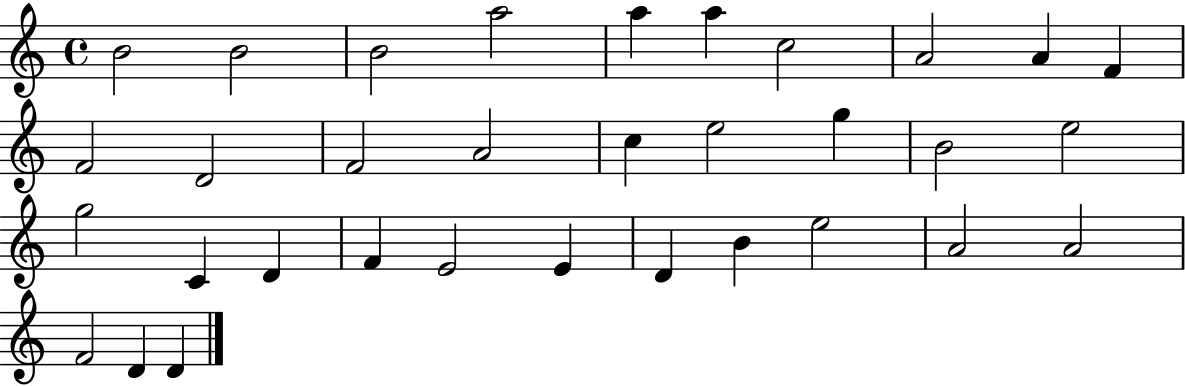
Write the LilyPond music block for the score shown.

{
  \clef treble
  \time 4/4
  \defaultTimeSignature
  \key c \major
  b'2 b'2 | b'2 a''2 | a''4 a''4 c''2 | a'2 a'4 f'4 | \break f'2 d'2 | f'2 a'2 | c''4 e''2 g''4 | b'2 e''2 | \break g''2 c'4 d'4 | f'4 e'2 e'4 | d'4 b'4 e''2 | a'2 a'2 | \break f'2 d'4 d'4 | \bar "|."
}